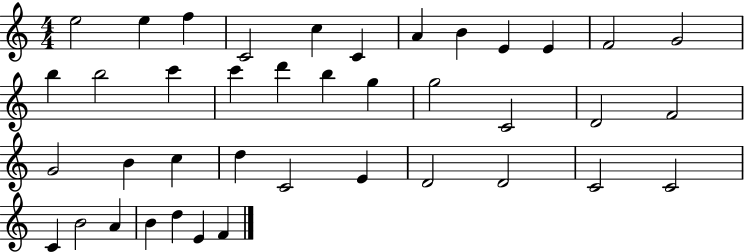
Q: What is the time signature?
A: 4/4